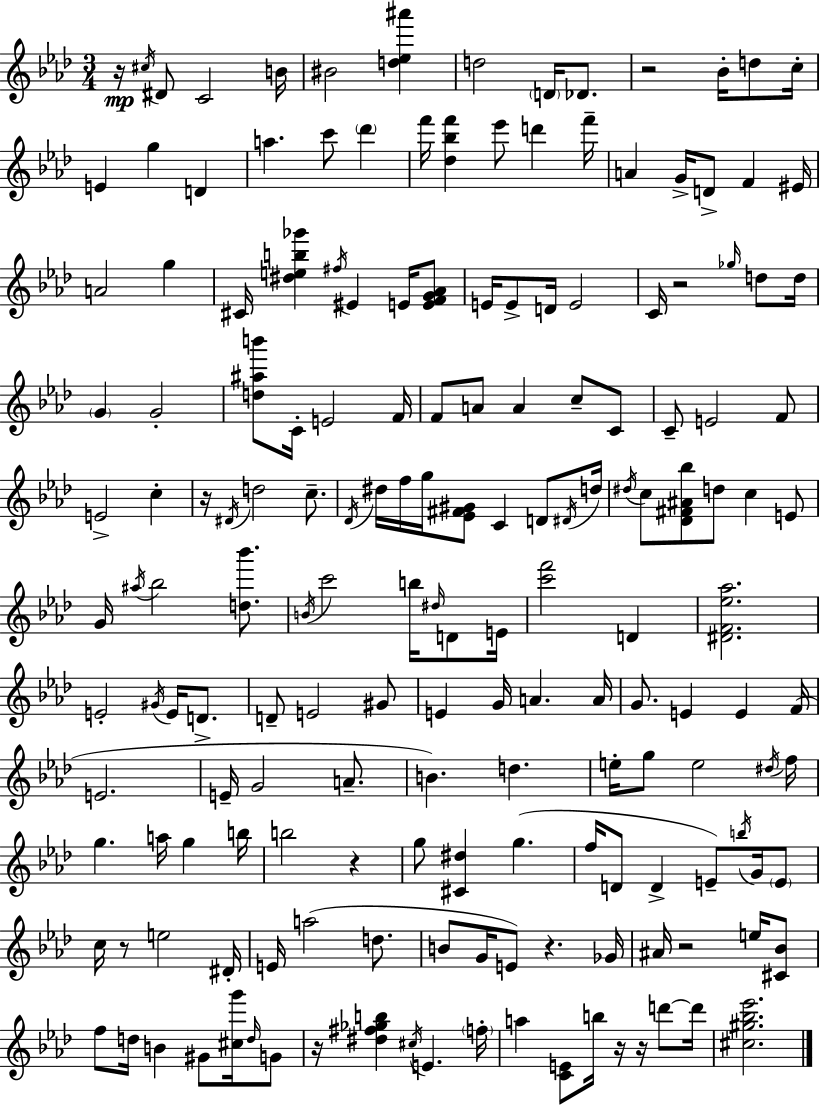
{
  \clef treble
  \numericTimeSignature
  \time 3/4
  \key f \minor
  r16\mp \acciaccatura { cis''16 } dis'8 c'2 b'16 | bis'2 <d'' ees'' ais'''>4 | d''2 \parenthesize d'16 des'8. | r2 bes'16-. d''8 c''16-. | \break e'4 g''4 d'4 | a''4. c'''8 \parenthesize des'''4 | f'''16 <des'' bes'' f'''>4 ees'''8 d'''4 f'''16-- | a'4 g'16-> d'8-> f'4 eis'16 | \break a'2 g''4 | cis'16 <dis'' e'' b'' ges'''>4 \acciaccatura { fis''16 } eis'4 e'16 <e' f' g' aes'>8 | e'16 e'8-> d'16 e'2 | c'16 r2 \grace { ges''16 } d''8 d''16 | \break \parenthesize g'4 g'2-. | <d'' ais'' b'''>8 c'16-. e'2 f'16 | f'8 a'8 a'4 c''8-- c'8 | c'8-- e'2 f'8 | \break e'2-> c''4-. | r16 \acciaccatura { dis'16 } d''2 c''8.-- | \acciaccatura { des'16 } dis''16 f''16 g''16 <ees' fis' gis'>8 c'4 d'8 \acciaccatura { dis'16 } d''16 | \acciaccatura { dis''16 } c''8 <des' fis' ais' bes''>8 d''8 c''4 e'8 | \break g'16 \acciaccatura { ais''16 } bes''2 <d'' bes'''>8. | \acciaccatura { b'16 } c'''2 b''16 \grace { dis''16 } d'8 e'16 | <c''' f'''>2 d'4 | <dis' f' ees'' aes''>2. | \break e'2-. \acciaccatura { gis'16 } e'16 d'8.-> | d'8-- e'2 gis'8 | e'4 g'16 a'4. a'16 | g'8. e'4 e'4 f'16( | \break e'2. | e'16-- g'2 a'8.-- | b'4.) d''4. | e''16-. g''8 e''2 \acciaccatura { dis''16 } f''16 | \break g''4. a''16 g''4 b''16 | b''2 r4 | g''8 <cis' dis''>4 g''4.( | f''16 d'8 d'4-> e'8--) \acciaccatura { b''16 } g'16 \parenthesize e'8 | \break c''16 r8 e''2 dis'16-. | e'16 a''2( d''8. | b'8 g'16 e'8) r4. ges'16 | ais'16 r2 e''16 <cis' bes'>8 | \break f''8 d''16 b'4 gis'8 <cis'' g'''>16 \grace { d''16 } g'8 | r16 <dis'' fis'' ges'' b''>4 \acciaccatura { cis''16 } e'4. \parenthesize f''16-. | a''4 <c' e'>8 b''16 r16 r16 d'''8~ d'''16 | <cis'' gis'' bes'' ees'''>2. | \break \bar "|."
}